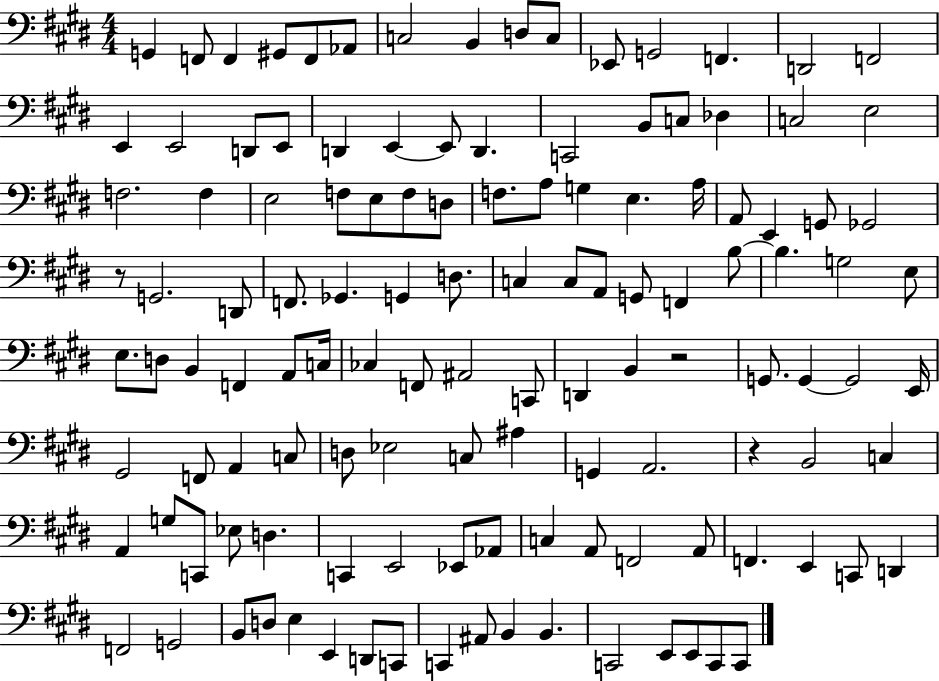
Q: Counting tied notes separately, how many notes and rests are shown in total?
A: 125